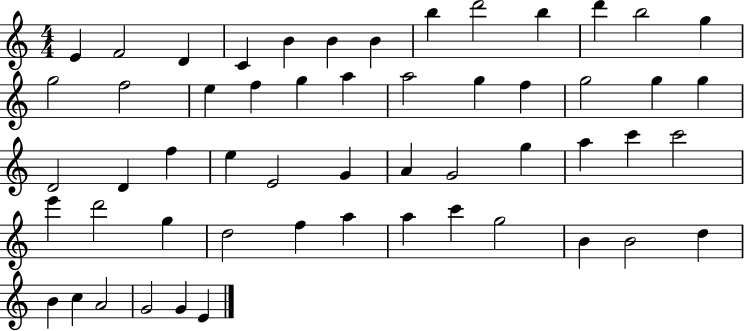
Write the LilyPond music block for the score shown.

{
  \clef treble
  \numericTimeSignature
  \time 4/4
  \key c \major
  e'4 f'2 d'4 | c'4 b'4 b'4 b'4 | b''4 d'''2 b''4 | d'''4 b''2 g''4 | \break g''2 f''2 | e''4 f''4 g''4 a''4 | a''2 g''4 f''4 | g''2 g''4 g''4 | \break d'2 d'4 f''4 | e''4 e'2 g'4 | a'4 g'2 g''4 | a''4 c'''4 c'''2 | \break e'''4 d'''2 g''4 | d''2 f''4 a''4 | a''4 c'''4 g''2 | b'4 b'2 d''4 | \break b'4 c''4 a'2 | g'2 g'4 e'4 | \bar "|."
}